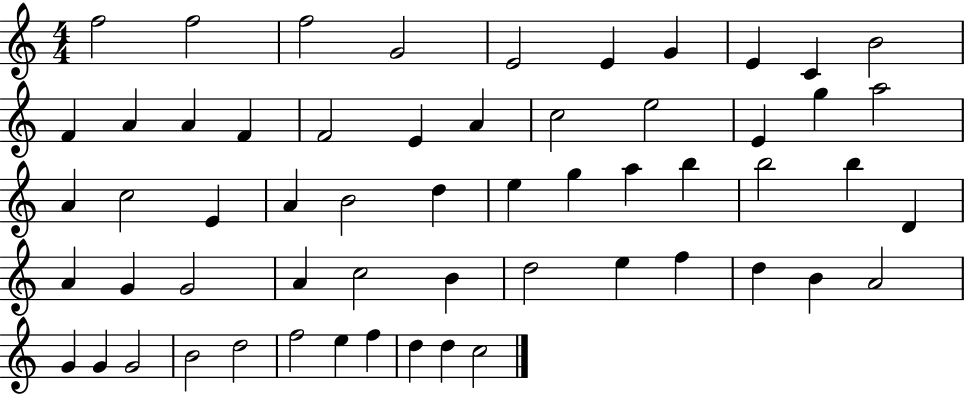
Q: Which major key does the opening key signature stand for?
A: C major